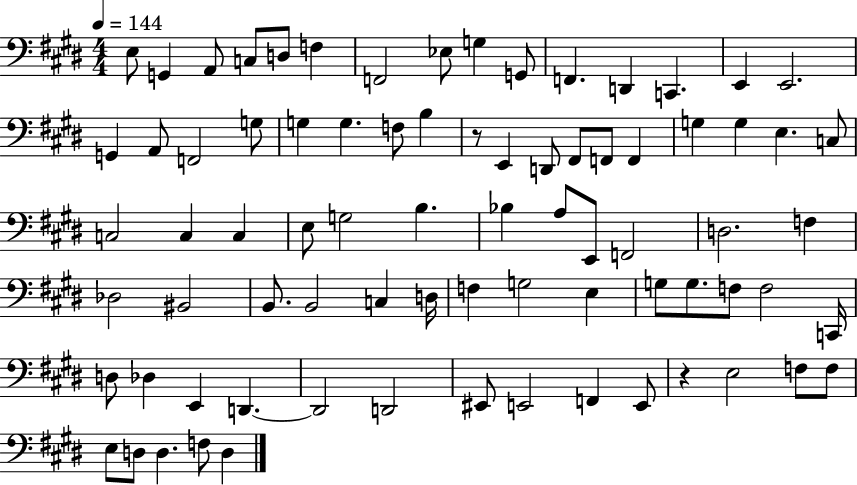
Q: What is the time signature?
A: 4/4